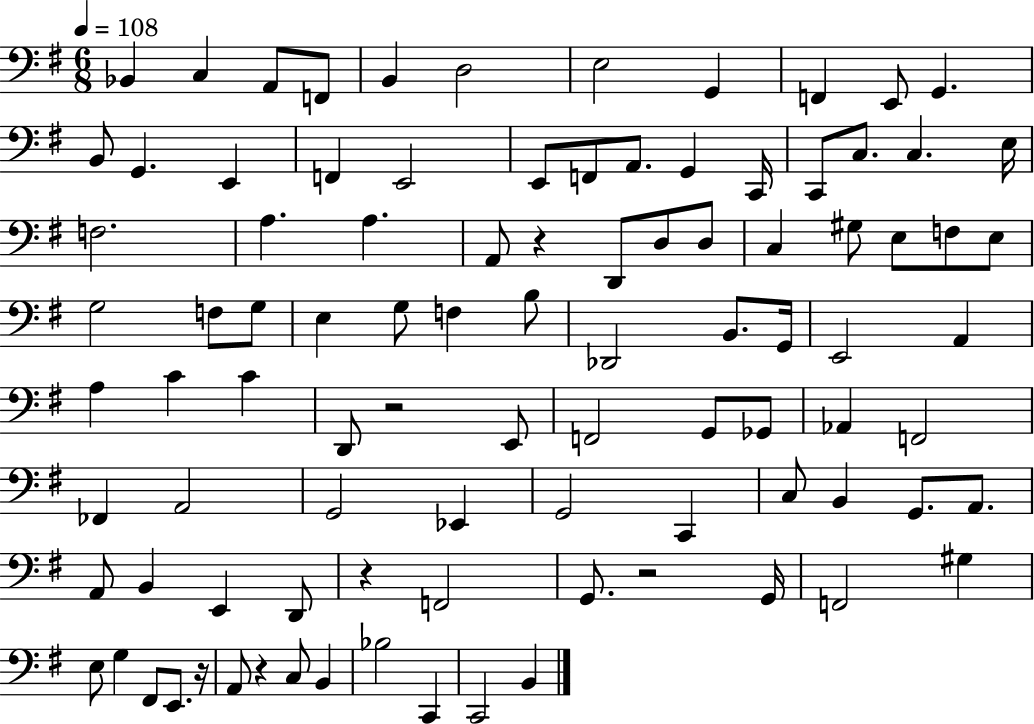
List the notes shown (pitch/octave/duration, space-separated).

Bb2/q C3/q A2/e F2/e B2/q D3/h E3/h G2/q F2/q E2/e G2/q. B2/e G2/q. E2/q F2/q E2/h E2/e F2/e A2/e. G2/q C2/s C2/e C3/e. C3/q. E3/s F3/h. A3/q. A3/q. A2/e R/q D2/e D3/e D3/e C3/q G#3/e E3/e F3/e E3/e G3/h F3/e G3/e E3/q G3/e F3/q B3/e Db2/h B2/e. G2/s E2/h A2/q A3/q C4/q C4/q D2/e R/h E2/e F2/h G2/e Gb2/e Ab2/q F2/h Fb2/q A2/h G2/h Eb2/q G2/h C2/q C3/e B2/q G2/e. A2/e. A2/e B2/q E2/q D2/e R/q F2/h G2/e. R/h G2/s F2/h G#3/q E3/e G3/q F#2/e E2/e. R/s A2/e R/q C3/e B2/q Bb3/h C2/q C2/h B2/q